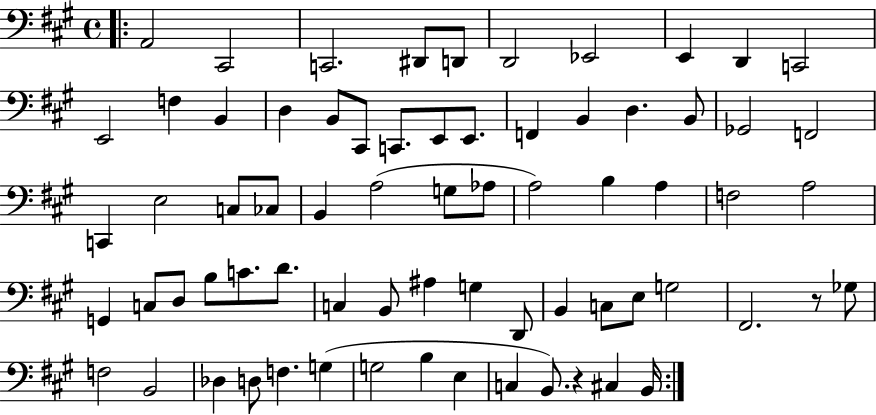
{
  \clef bass
  \time 4/4
  \defaultTimeSignature
  \key a \major
  \repeat volta 2 { \bar ".|:" a,2 cis,2 | c,2. dis,8 d,8 | d,2 ees,2 | e,4 d,4 c,2 | \break e,2 f4 b,4 | d4 b,8 cis,8 c,8. e,8 e,8. | f,4 b,4 d4. b,8 | ges,2 f,2 | \break c,4 e2 c8 ces8 | b,4 a2( g8 aes8 | a2) b4 a4 | f2 a2 | \break g,4 c8 d8 b8 c'8. d'8. | c4 b,8 ais4 g4 d,8 | b,4 c8 e8 g2 | fis,2. r8 ges8 | \break f2 b,2 | des4 d8 f4. g4( | g2 b4 e4 | c4 b,8.) r4 cis4 b,16 | \break }
}